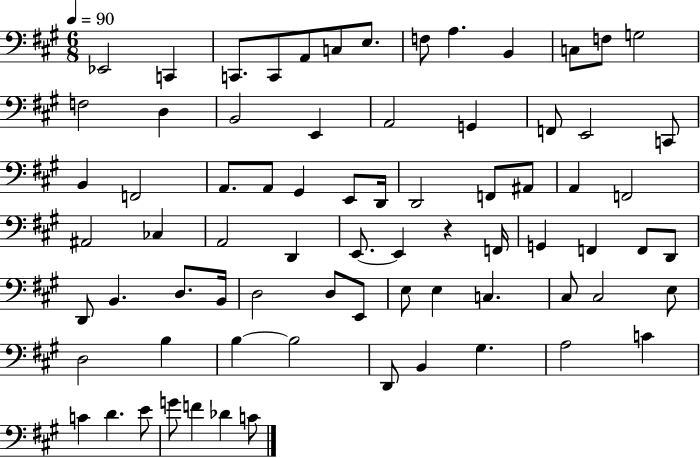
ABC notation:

X:1
T:
M:6/8
L:1/8
Q:1/4=90
K:A clef=bass
_E,,4 =C,,2 | =C,,3/2 =C,, A,, =C, E,3/2 | =F, A,3 B,,2 | =C, =F, =G,4 |
=F,4 D,2 | B,,4 E,,2 | A,,4 =G,,2 | =F,, E,,4 =C,, |
B,,2 =F,,4 | A,,3/2 A,, G,,2 E,, D,,/2 | D,,4 =F,, ^A,, | A,,2 =F,,4 |
^A,,4 _C,2 | A,,4 D,,2 | E,,3/2- E,,2 z2 =F,,/2 | =G,,2 =F,,2 =F,, D,, |
D,, B,,3 D,3/2 B,,/2 | D,4 D, E,, | E, E,2 =C,3 | C, C,4 E, |
D,4 B,2 | B,2- B,4 | D,, B,,2 G,3 | A,4 =C2 |
=C2 D3 E | =G =F2 _D2 =C |]